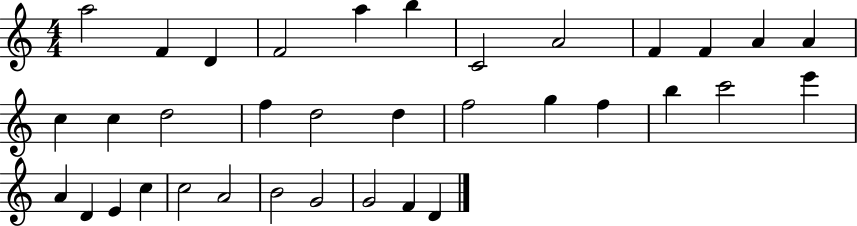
A5/h F4/q D4/q F4/h A5/q B5/q C4/h A4/h F4/q F4/q A4/q A4/q C5/q C5/q D5/h F5/q D5/h D5/q F5/h G5/q F5/q B5/q C6/h E6/q A4/q D4/q E4/q C5/q C5/h A4/h B4/h G4/h G4/h F4/q D4/q